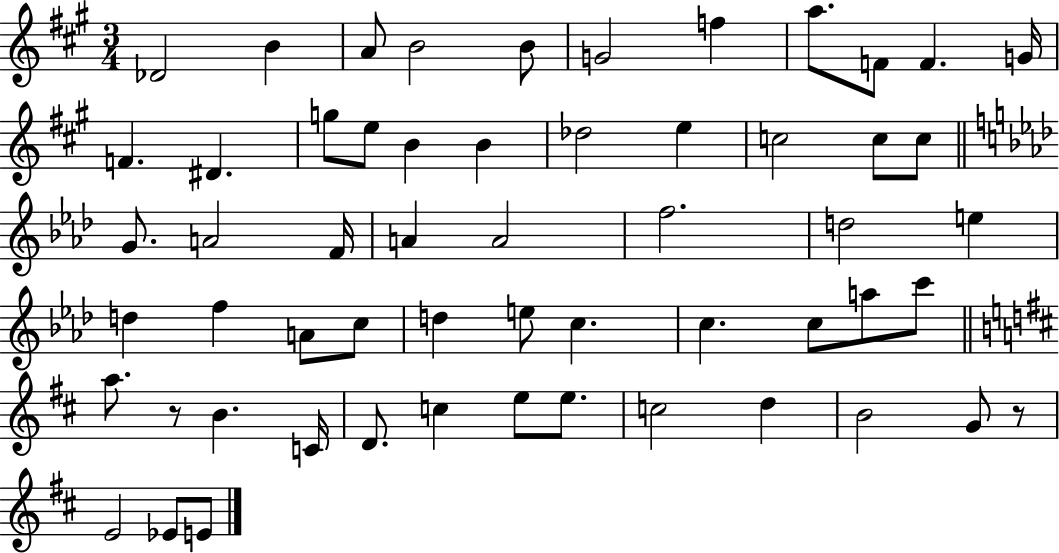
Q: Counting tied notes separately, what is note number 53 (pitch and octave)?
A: E4